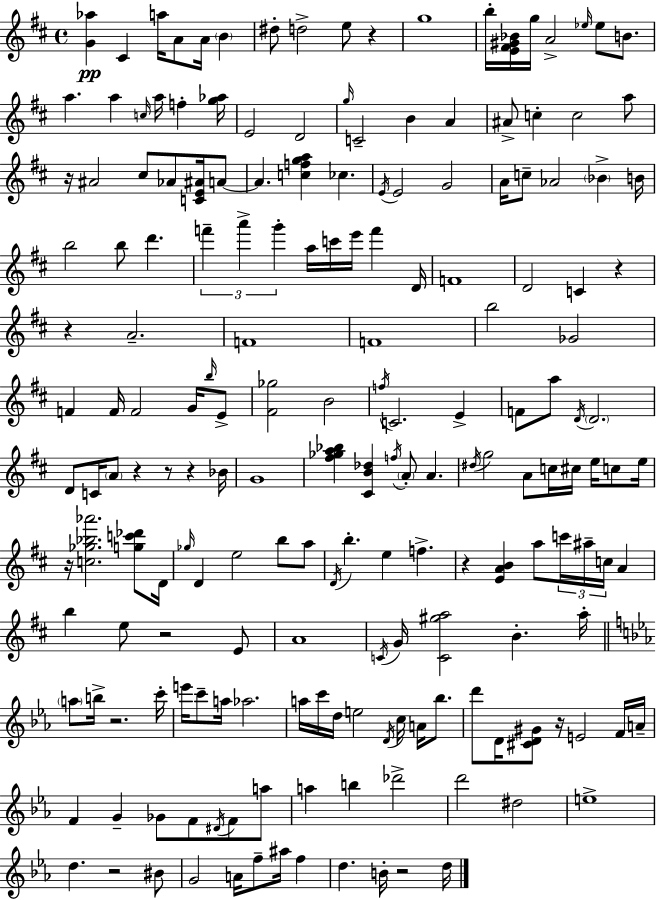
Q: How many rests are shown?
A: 14